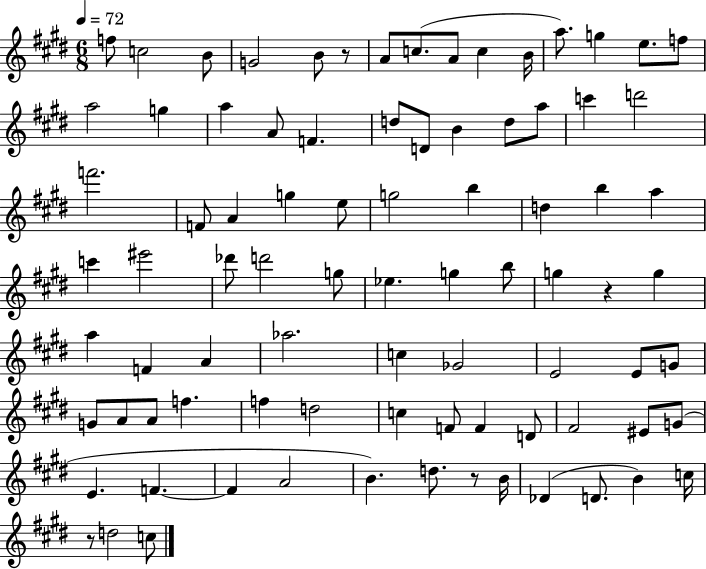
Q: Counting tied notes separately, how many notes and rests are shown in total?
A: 85